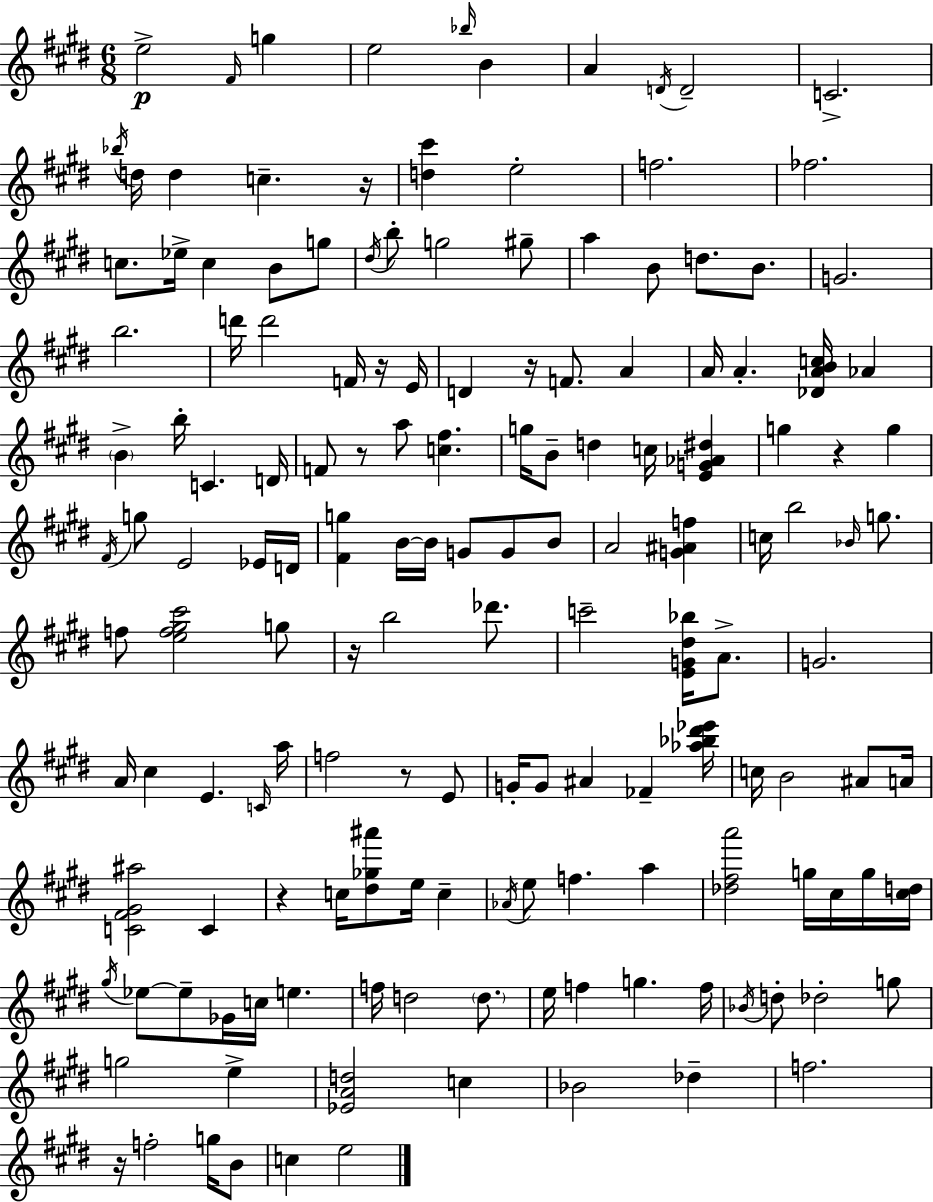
E5/h {F#4/s} G5/q E5/h {Bb5/s} B4/q A4/q {D4/s} D4/h C4/h. {Bb5/s} D5/s D5/q C5/q. R/s [D5,C#6]/q E5/h F5/h. Fb5/h. C5/e. Eb5/s C5/q B4/e G5/e {D#5/s} B5/e G5/h G#5/e A5/q B4/e D5/e. B4/e. G4/h. B5/h. D6/s D6/h F4/s R/s E4/s D4/q R/s F4/e. A4/q A4/s A4/q. [Db4,A4,B4,C5]/s Ab4/q B4/q B5/s C4/q. D4/s F4/e R/e A5/e [C5,F#5]/q. G5/s B4/e D5/q C5/s [E4,G4,Ab4,D#5]/q G5/q R/q G5/q {F#4/s} G5/e E4/h Eb4/s D4/s [F#4,G5]/q B4/s B4/s G4/e G4/e B4/e A4/h [G4,A#4,F5]/q C5/s B5/h {Bb4/s} G5/e. F5/e [E5,F5,G#5,C#6]/h G5/e R/s B5/h Db6/e. C6/h [E4,G4,D#5,Bb5]/s A4/e. G4/h. A4/s C#5/q E4/q. {C4/s} A5/s F5/h R/e E4/e G4/s G4/e A#4/q Fb4/q [Ab5,Bb5,D#6,Eb6]/s C5/s B4/h A#4/e A4/s [C4,F#4,G#4,A#5]/h C4/q R/q C5/s [D#5,Gb5,A#6]/e E5/s C5/q {Ab4/s} E5/e F5/q. A5/q [Db5,F#5,A6]/h G5/s C#5/s G5/s [C#5,D5]/s {G#5/s} Eb5/e Eb5/e Gb4/s C5/s E5/q. F5/s D5/h D5/e. E5/s F5/q G5/q. F5/s {Bb4/s} D5/e Db5/h G5/e G5/h E5/q [Eb4,A4,D5]/h C5/q Bb4/h Db5/q F5/h. R/s F5/h G5/s B4/e C5/q E5/h